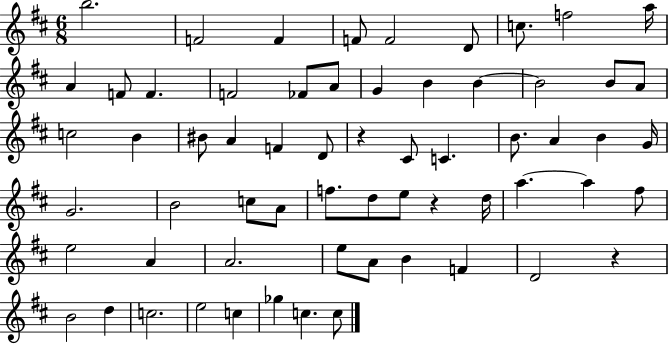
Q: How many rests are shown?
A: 3